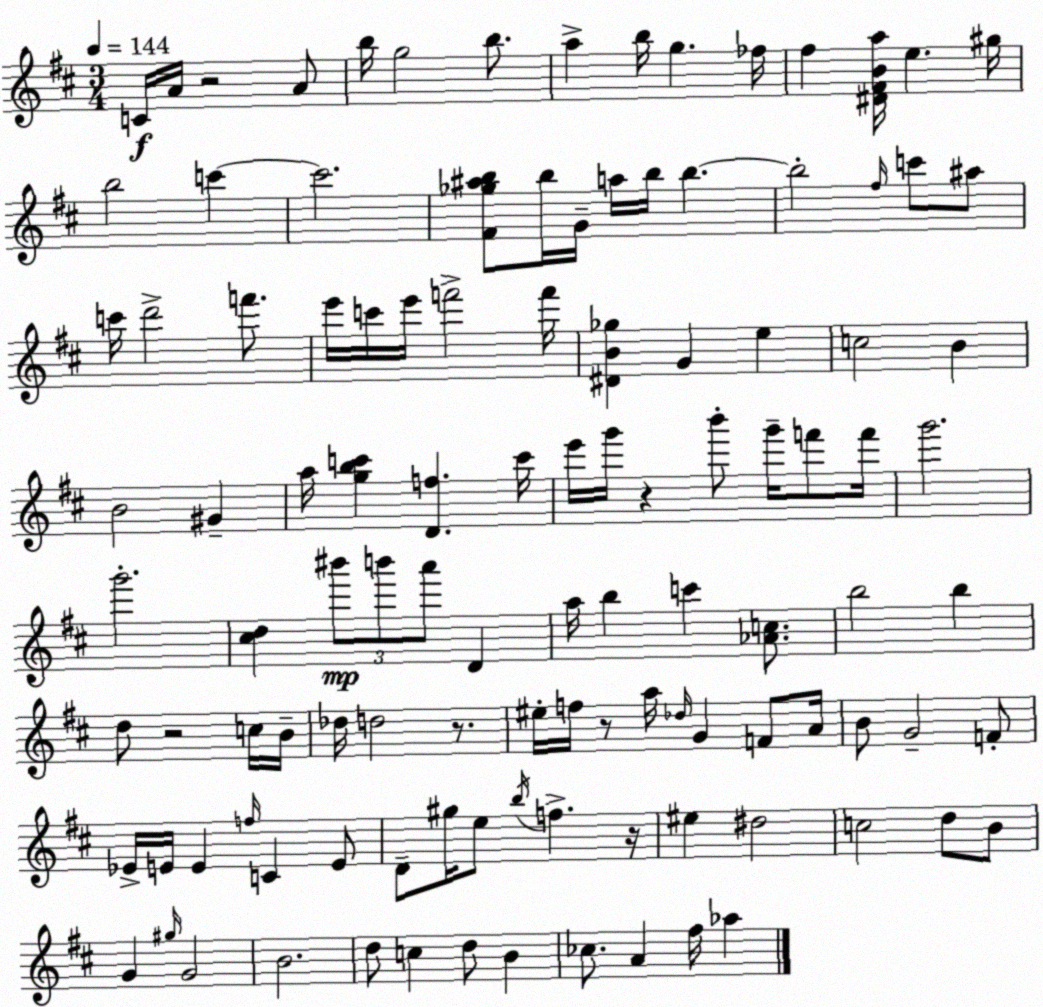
X:1
T:
M:3/4
L:1/8
Q:1/4=144
K:D
!f!=C/2 A/2 z4 A | b/2 g4 b3/2 | !accent!a2 b/2 g3 _f/2 | f2 [^DFBa]/2 e3 ^g/2 |
b4 =c'2- | =c'6 | [F_g^ab] b/2 !tenuto!=G/2 =a/2 b/2 b3- | .b4 {f/2} =c' ^a |
=c'/2 !accent!d'4 =f'3/2 | e'/2 =c'/2 e'/2 !accent!=f'4 =f'/2 | [^DB_g]2 =G2 e2 | =c4 B2 |
B4 !tenuto!^G2 | a/2 [gb=c']2 [D=f]3 =c'/2 | e'/2 g'/2 z2 .b' !tenuto!g'/2 =f' =f'/2 | g'6 |
.g'6 | [cd]2 (3!mp!^b' =b' a' D2 | a/2 b2 =c'2 [_A=c]3/2 | b4 b2 |
d z4 =c/2 !tenuto!B/2 | _d/2 =d4 z3/2 | .^e/2 =f/2 z a/2 {_d/2} G2 =F A/2 | B !tenuto!G4 .=F |
!accent!_E/2 =E/2 =E2 {=f/2} =C2 =E | !tenuto!D ^g/2 e {/b/2} !accent!=f3 z/2 | ^e2 ^d4 | =c4 d B |
G2 {^g/2} =G4 | B6 | d =c2 d B2 | _c3/2 A2 f/2 _a2 |]